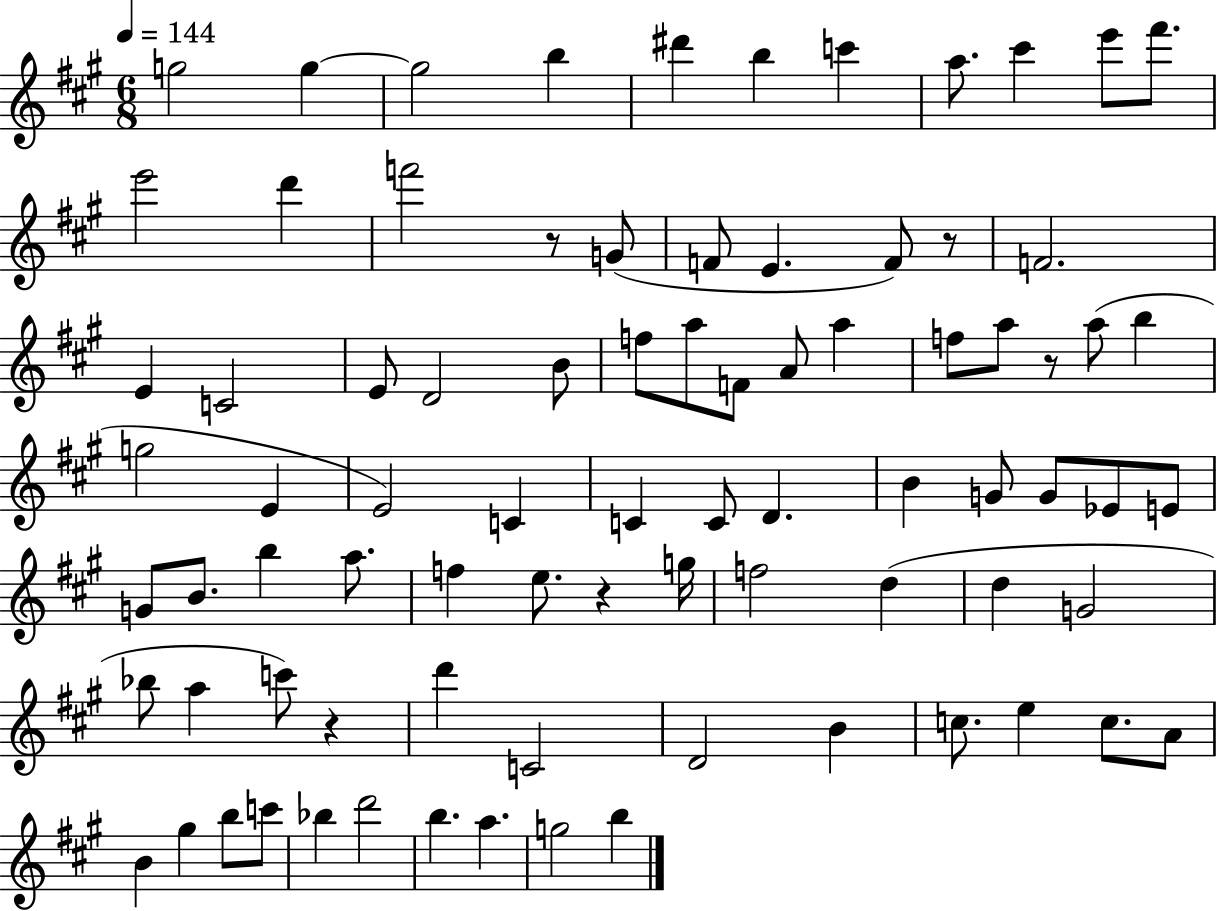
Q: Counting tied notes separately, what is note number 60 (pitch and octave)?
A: D6